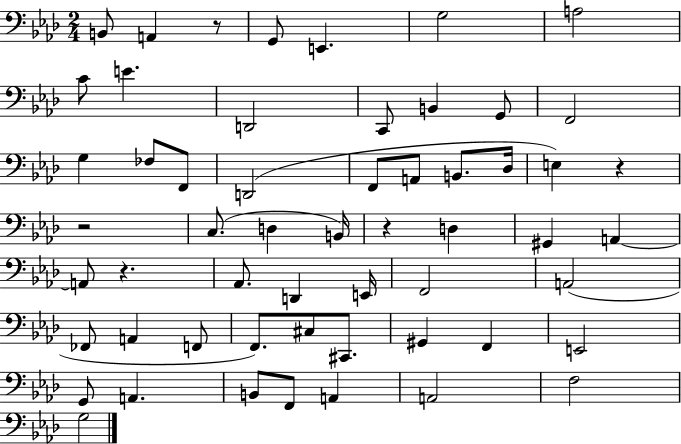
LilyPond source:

{
  \clef bass
  \numericTimeSignature
  \time 2/4
  \key aes \major
  b,8 a,4 r8 | g,8 e,4. | g2 | a2 | \break c'8 e'4. | d,2 | c,8 b,4 g,8 | f,2 | \break g4 fes8 f,8 | d,2( | f,8 a,8 b,8. des16 | e4) r4 | \break r2 | c8.( d4 b,16) | r4 d4 | gis,4 a,4~ | \break a,8 r4. | aes,8. d,4 e,16 | f,2 | a,2( | \break fes,8 a,4 f,8 | f,8.) cis8 cis,8. | gis,4 f,4 | e,2 | \break g,8 a,4. | b,8 f,8 a,4 | a,2 | f2 | \break g2 | \bar "|."
}